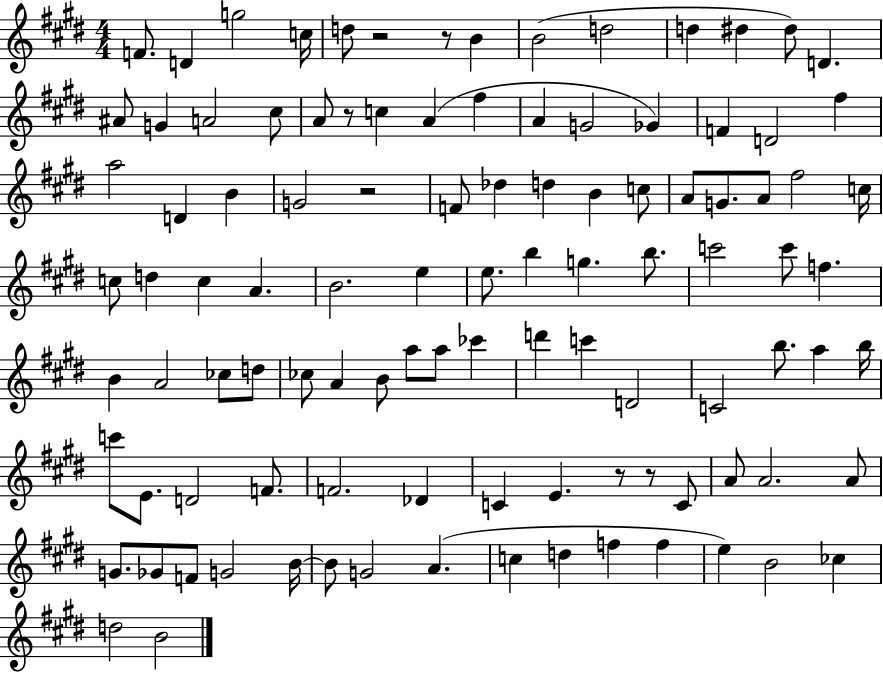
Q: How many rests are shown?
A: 6